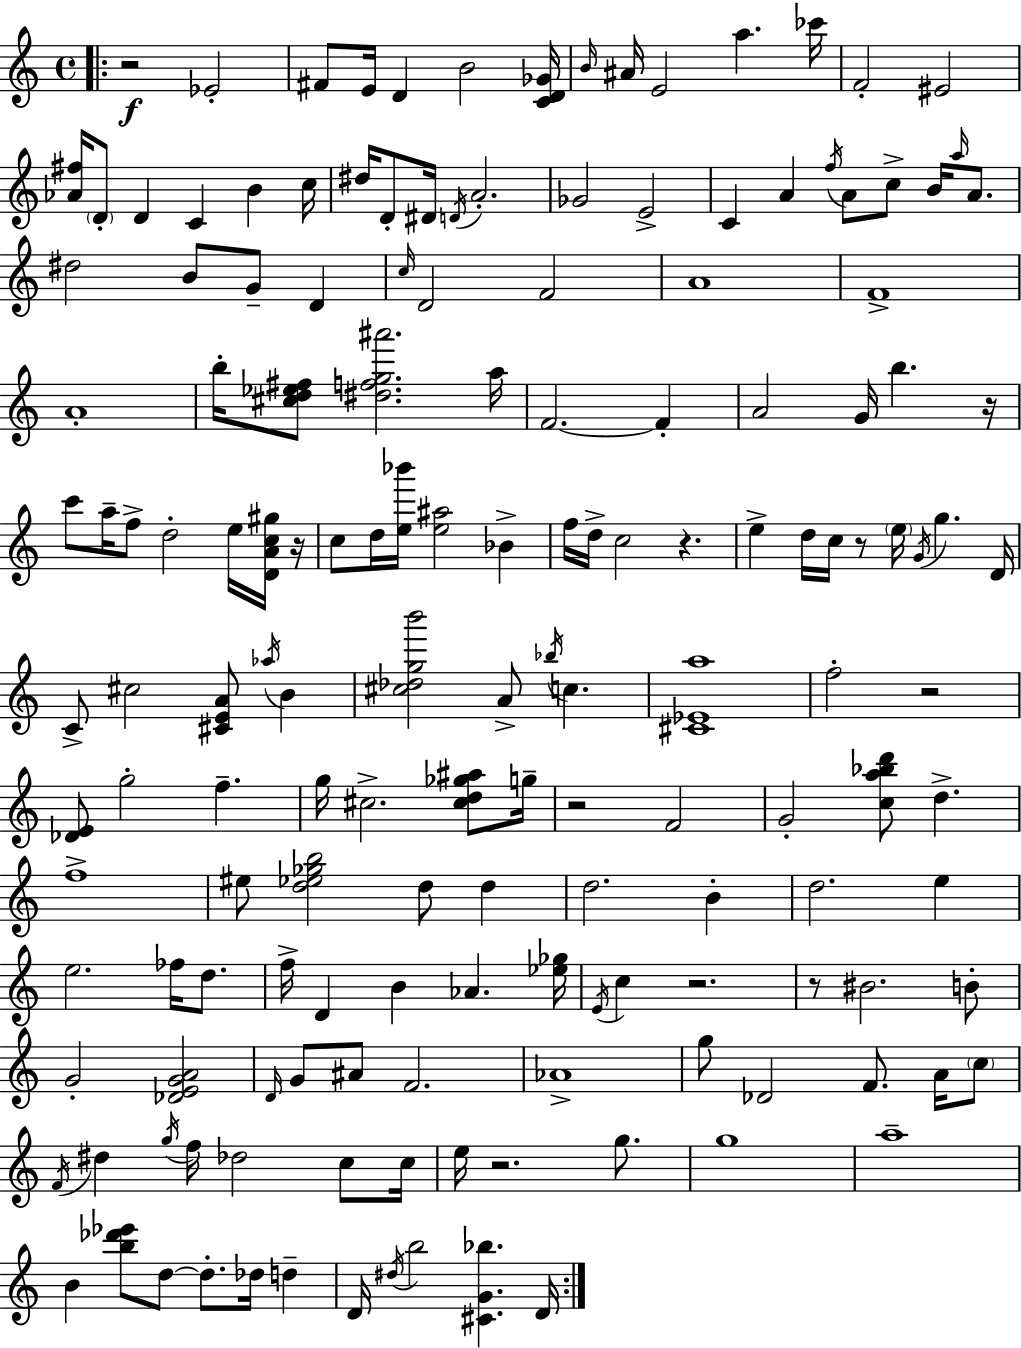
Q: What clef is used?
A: treble